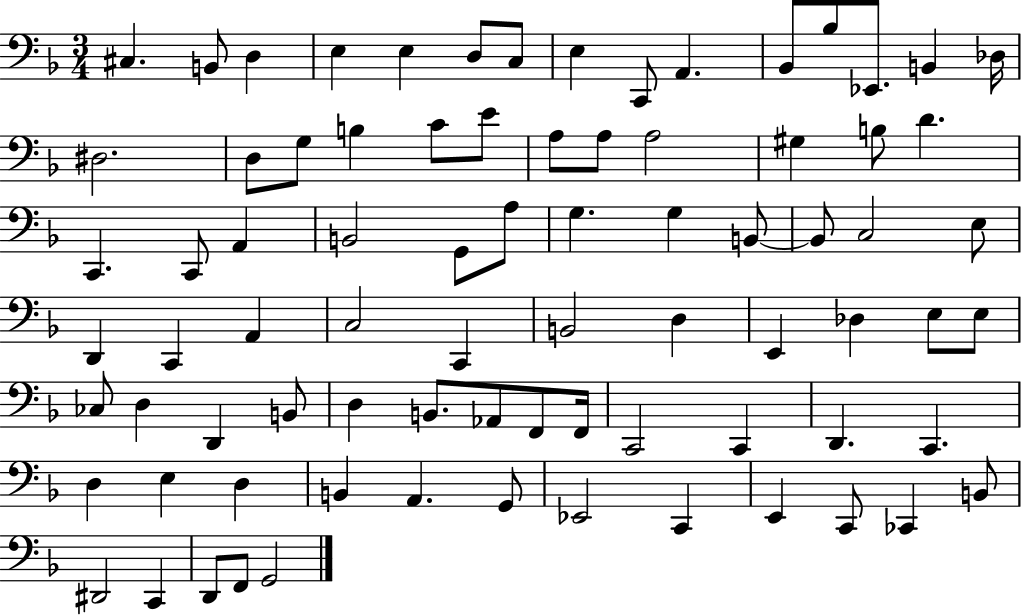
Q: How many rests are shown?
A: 0